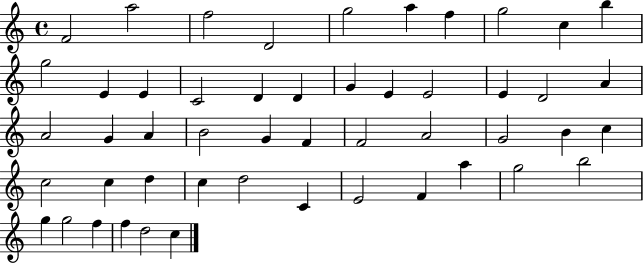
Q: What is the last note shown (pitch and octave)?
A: C5